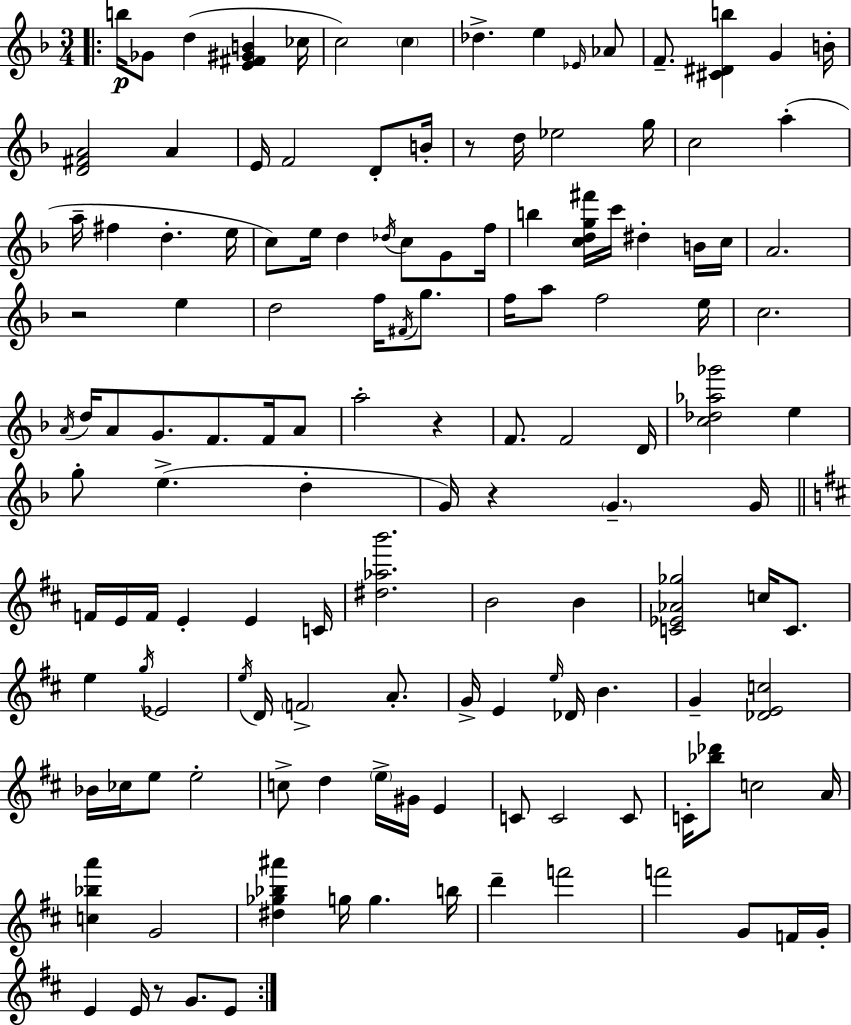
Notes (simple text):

B5/s Gb4/e D5/q [E4,F#4,G#4,B4]/q Cb5/s C5/h C5/q Db5/q. E5/q {Eb4/s} Ab4/e F4/e. [C#4,D#4,B5]/q G4/q B4/s [D4,F#4,A4]/h A4/q E4/s F4/h D4/e B4/s R/e D5/s Eb5/h G5/s C5/h A5/q A5/s F#5/q D5/q. E5/s C5/e E5/s D5/q {Db5/s} C5/e G4/e F5/s B5/q [C5,D5,G5,F#6]/s C6/s D#5/q B4/s C5/s A4/h. R/h E5/q D5/h F5/s {F#4/s} G5/e. F5/s A5/e F5/h E5/s C5/h. {A4/s} D5/s A4/e G4/e. F4/e. F4/s A4/e A5/h R/q F4/e. F4/h D4/s [C5,Db5,Ab5,Gb6]/h E5/q G5/e E5/q. D5/q G4/s R/q G4/q. G4/s F4/s E4/s F4/s E4/q E4/q C4/s [D#5,Ab5,B6]/h. B4/h B4/q [C4,Eb4,Ab4,Gb5]/h C5/s C4/e. E5/q {G5/s} Eb4/h {E5/s} D4/s F4/h A4/e. G4/s E4/q {E5/s} Db4/s B4/q. G4/q [Db4,E4,C5]/h Bb4/s Cb5/s E5/e E5/h C5/e D5/q E5/s G#4/s E4/q C4/e C4/h C4/e C4/s [Bb5,Db6]/e C5/h A4/s [C5,Bb5,A6]/q G4/h [D#5,Gb5,Bb5,A#6]/q G5/s G5/q. B5/s D6/q F6/h F6/h G4/e F4/s G4/s E4/q E4/s R/e G4/e. E4/e